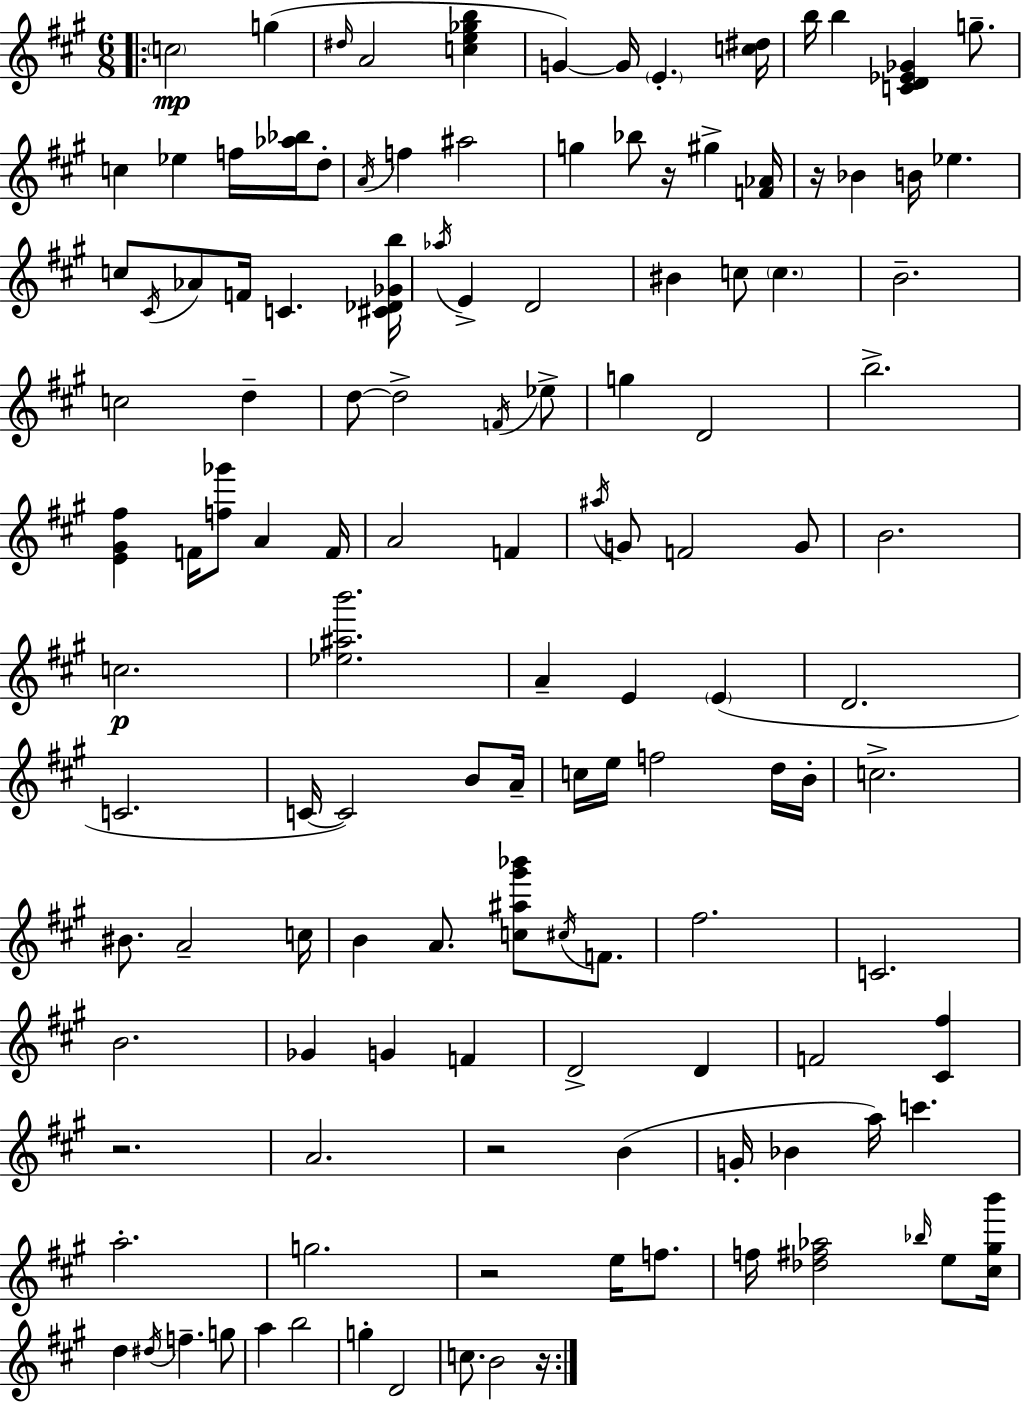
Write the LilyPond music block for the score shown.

{
  \clef treble
  \numericTimeSignature
  \time 6/8
  \key a \major
  \repeat volta 2 { \bar ".|:" \parenthesize c''2\mp g''4( | \grace { dis''16 } a'2 <c'' e'' ges'' b''>4 | g'4~) g'16 \parenthesize e'4.-. <c'' dis''>16 | b''16 b''4 <c' d' ees' ges'>4 g''8.-- | \break c''4 ees''4 f''16 <aes'' bes''>16 d''8-. | \acciaccatura { a'16 } f''4 ais''2 | g''4 bes''8 r16 gis''4-> <f' aes'>16 | r16 bes'4 b'16 ees''4. | \break c''8 \acciaccatura { cis'16 } aes'8 f'16 c'4. <cis' des' ges' b''>16 | \acciaccatura { aes''16 } e'4-> d'2 | bis'4 c''8 \parenthesize c''4. | b'2.-- | \break c''2 d''4-- | d''8~ d''2-> \acciaccatura { f'16 } ees''8-> | g''4 d'2 | b''2.-> | \break <e' gis' fis''>4 f'16 <f'' ges'''>8 a'4 f'16 | a'2 f'4 | \acciaccatura { ais''16 } g'8 f'2 g'8 | b'2. | \break c''2.\p | <ees'' ais'' b'''>2. | a'4-- e'4 \parenthesize e'4( | d'2. | \break c'2. | c'16~ c'2) b'8 a'16-- | c''16 e''16 f''2 d''16 b'16-. | c''2.-> | \break bis'8. a'2-- c''16 | b'4 a'8. <c'' ais'' gis''' bes'''>8 \acciaccatura { cis''16 } f'8. | fis''2. | c'2. | \break b'2. | ges'4 g'4 f'4 | d'2-> d'4 | f'2 <cis' fis''>4 | \break r2. | a'2. | r2 b'4( | g'16-. bes'4 a''16) c'''4. | \break a''2.-. | g''2. | r2 e''16 f''8. | f''16 <des'' fis'' aes''>2 \grace { bes''16 } e''8 <cis'' gis'' b'''>16 | \break d''4 \acciaccatura { dis''16 } f''4.-- g''8 | a''4 b''2 | g''4-. d'2 | c''8. b'2 r16 | \break }
}